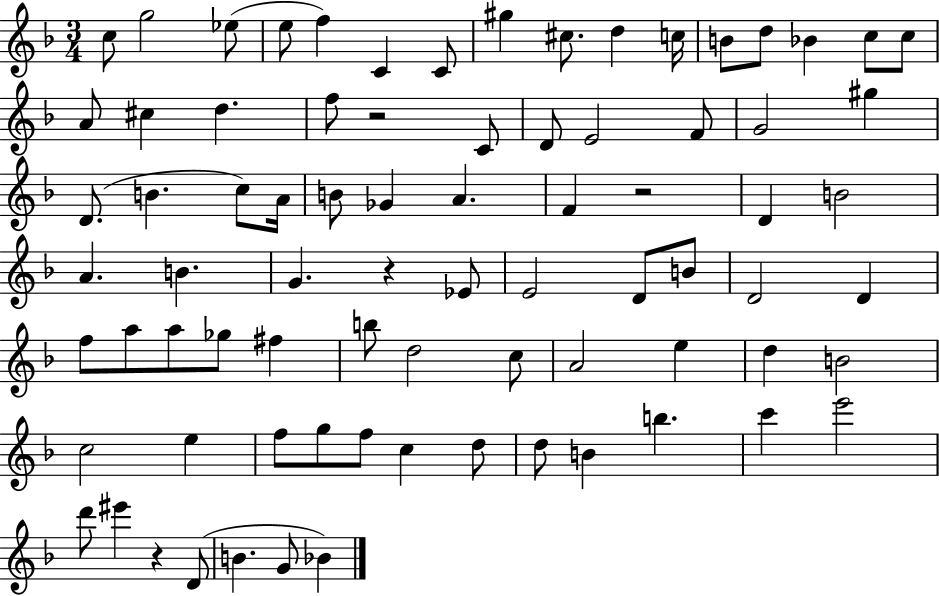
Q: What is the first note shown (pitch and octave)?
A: C5